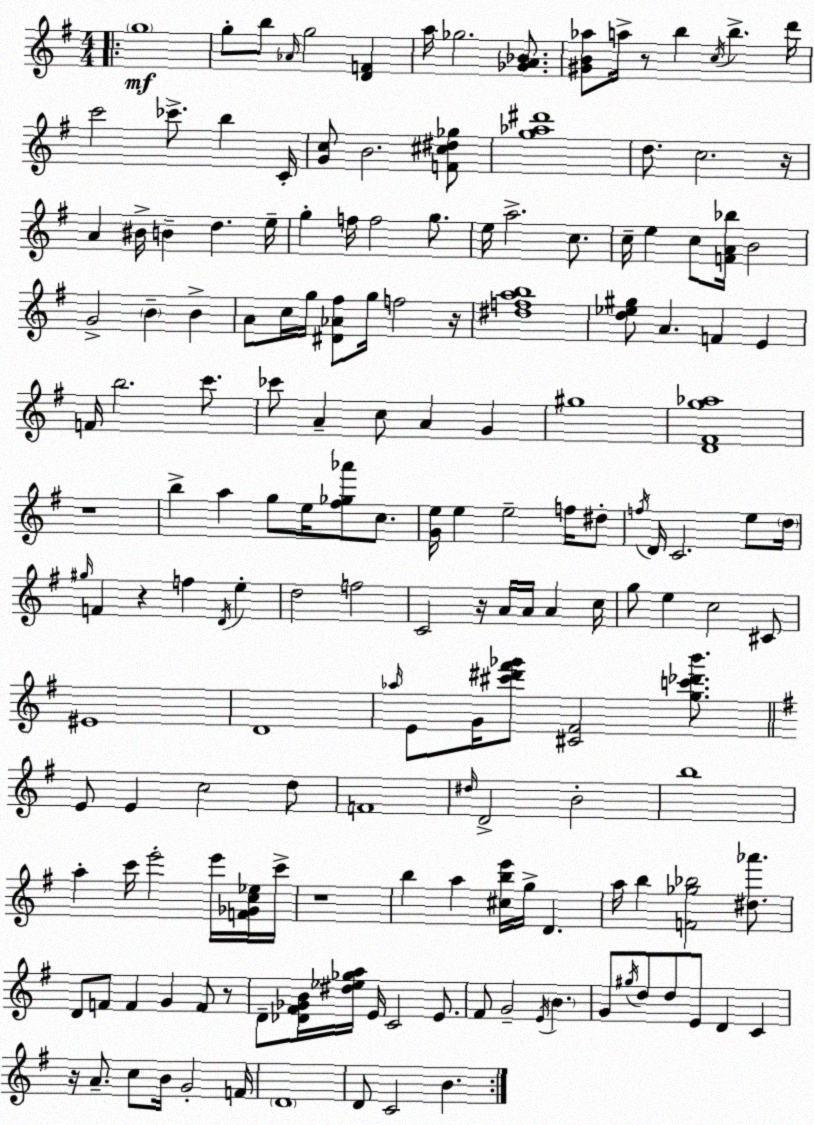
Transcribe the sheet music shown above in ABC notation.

X:1
T:
M:4/4
L:1/8
K:Em
|: !mf!g8 | .g b {_A/2} g4 [D=F]2 | a/2 _g6 [_GA_B]3/2 | [^GB_a] !accent!=a/2 z b2 {/c/2} !accent!b3 d'/2 |
c'4 !accent!_c'3/2 b2 .=C/2 | [Gc] B6 [=F^c^d_g] | [g_a^d']8 | d3/2 c6 z/2 |
A2 !accent!^B/2 !tenuto!=B2 d3 !tenuto!e/2 | .g2 =f/2 =f4 g3/2 | e/2 !accent!a6 c3/2 | !tenuto!c/2 e2 c [=FA_b]/2 =B4 |
!accent!G4 !tenuto!B2 !accent!B2 | A c/2 g/2 [^D_Af] g/2 =f4 z/2 | [^d=fab]8 | [d_e^g] A3 =F2 =E2 |
=F/2 b6 c'3/2 | _c' !tenuto!A2 =c A2 G2 | ^g8 | [DFg_a]8 |
z8 | !accent!b2 a2 g e/2 [f_g_a'] c3/2 | [Ge]/2 e2 !tenuto!e4 =f/2 .^d | {/=f/2} D/2 C6 e d/2 |
{^g/2} =F2 z2 =f2 {/D/2} .e2 | d4 =f4 | C4 z/2 A/2 A/2 A2 c/2 | g e2 c4 ^C |
^E8 | D8 | {_a/2} E G/2 [^c'^d'f'_g'] [^CF]4 [=g=c'_d'b']3/2 ||
K:Em
E E2 c4 d | =F8 | {^d/2} !accent!=D4 .B4 | b8 |
.a2 c'/2 .e'4 e'/2 [=F_Gc_e]/2 !accent!c'/2 | z8 | b2 a2 [^cbe']/2 !accent!g/2 D3 | a/2 b2 [=F_g_b]4 [^d_a']3/2 |
D =F =F2 G2 =F z | !tenuto!D [_DF_GB]/2 [^d_e_ga]/2 =E/2 C4 =E3/2 | F !tenuto!G4 {/E/2} B3 | G {/^g/2} d d E D2 C2 |
z/2 !tenuto!A3/2 c B/2 .G4 =F/2 | D8 | D C4 B3 :|